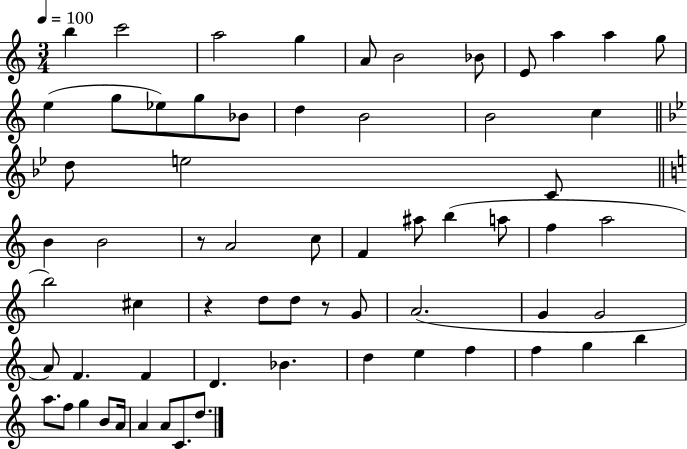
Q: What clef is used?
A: treble